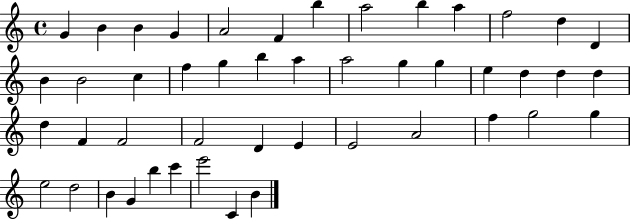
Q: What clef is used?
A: treble